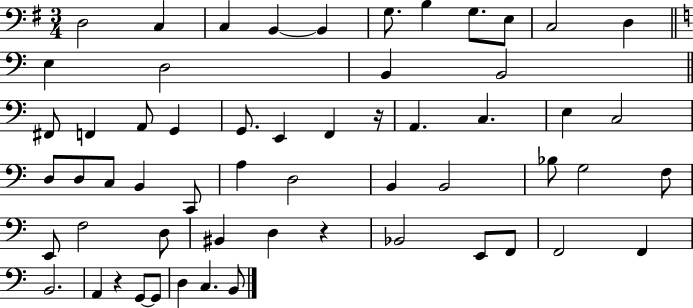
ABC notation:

X:1
T:
M:3/4
L:1/8
K:G clef=bass
D,4 C,2 | C,2 B,,2- B,,2 | G,3/2 B,2 G,3/2 E, | C,4 D,2 ||
K:C clef=bass
E,2 D,4 | B,,2 B,,4 ||
K:Am clef=bass
^F,, =F,,2 A,, G,,2 | G,,3/2 E,,2 F,,2 z/2 | A,,3 C,3 | E,2 C,4 |
D, D, C, B,,2 C,, | A,2 D,4 | B,,2 B,,4 | _B, G,4 F, |
E,, F,4 D, | ^B,,2 D,2 z2 | _B,,4 E,, F,, | F,,4 F,,2 |
B,,6 | A,,2 z2 G,,- G,, | D,2 C,3 B,, |]